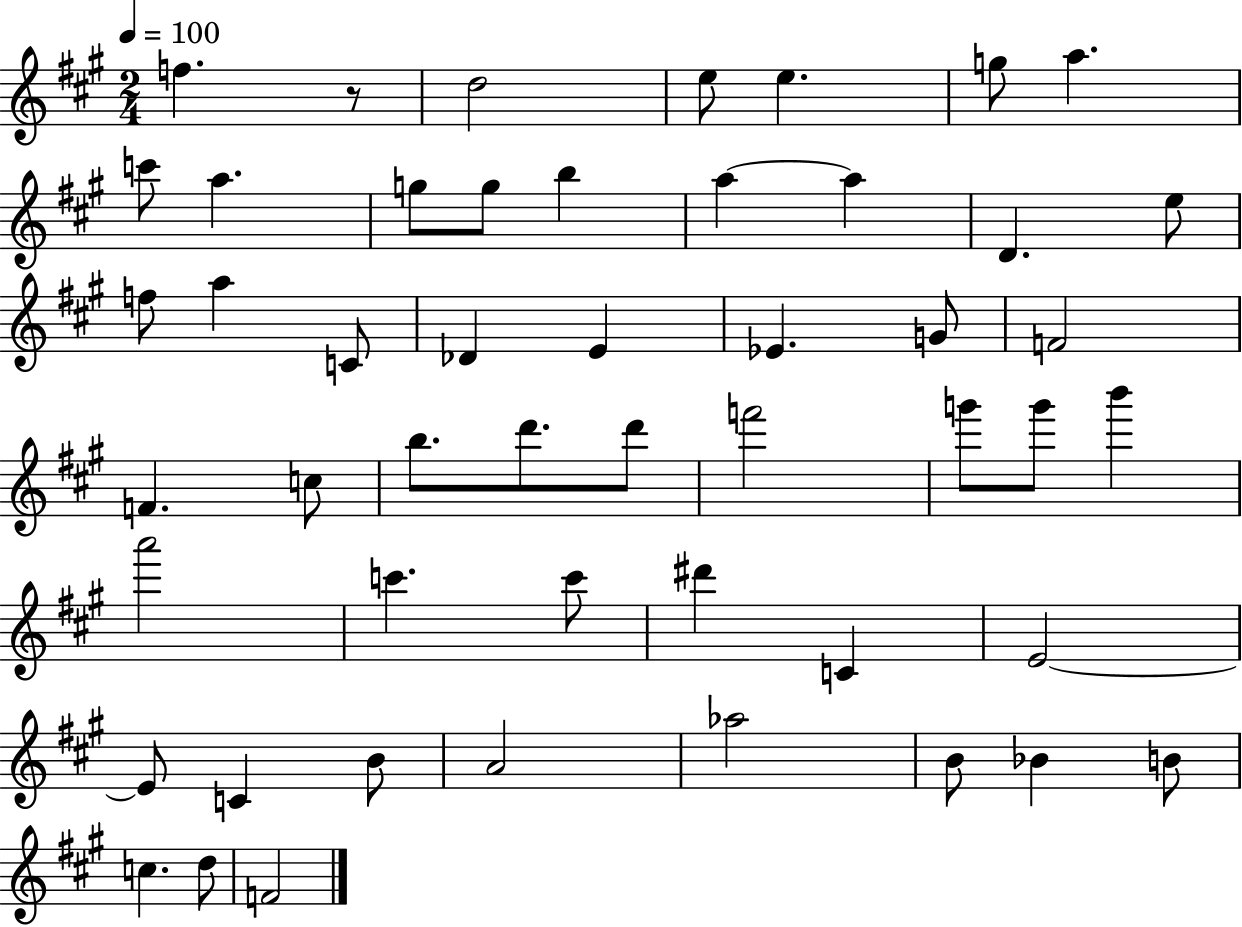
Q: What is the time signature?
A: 2/4